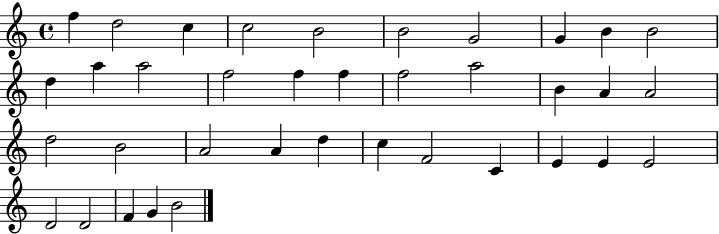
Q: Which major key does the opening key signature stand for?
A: C major